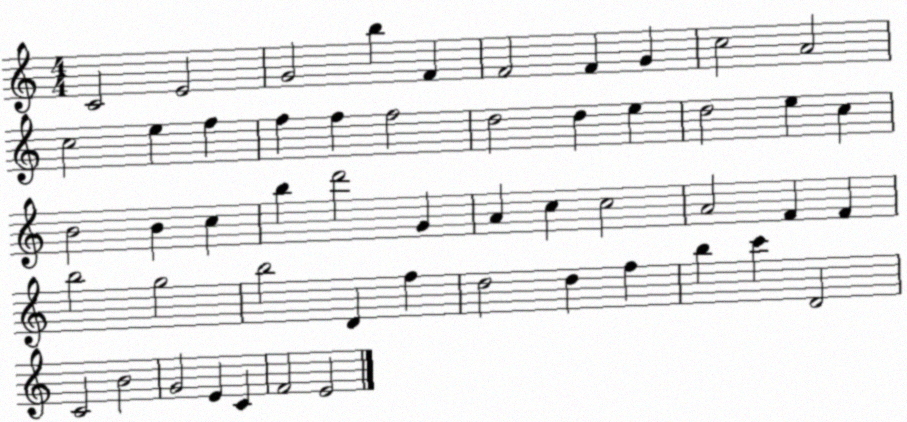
X:1
T:
M:4/4
L:1/8
K:C
C4 E4 | G4 b2 F2 | F4 F2 G2 | c4 A4 |
c4 e2 f2 | f2 f2 f4 | d4 d2 e2 | d4 e2 c2 |
B4 B2 c2 | b2 d'4 G2 | A2 c2 c4 | A4 F2 F2 |
b4 g4 | b4 D2 f2 | d4 d2 f2 | b2 c'2 D4 |
C4 B4 | G4 E2 C2 | F4 E4 |]